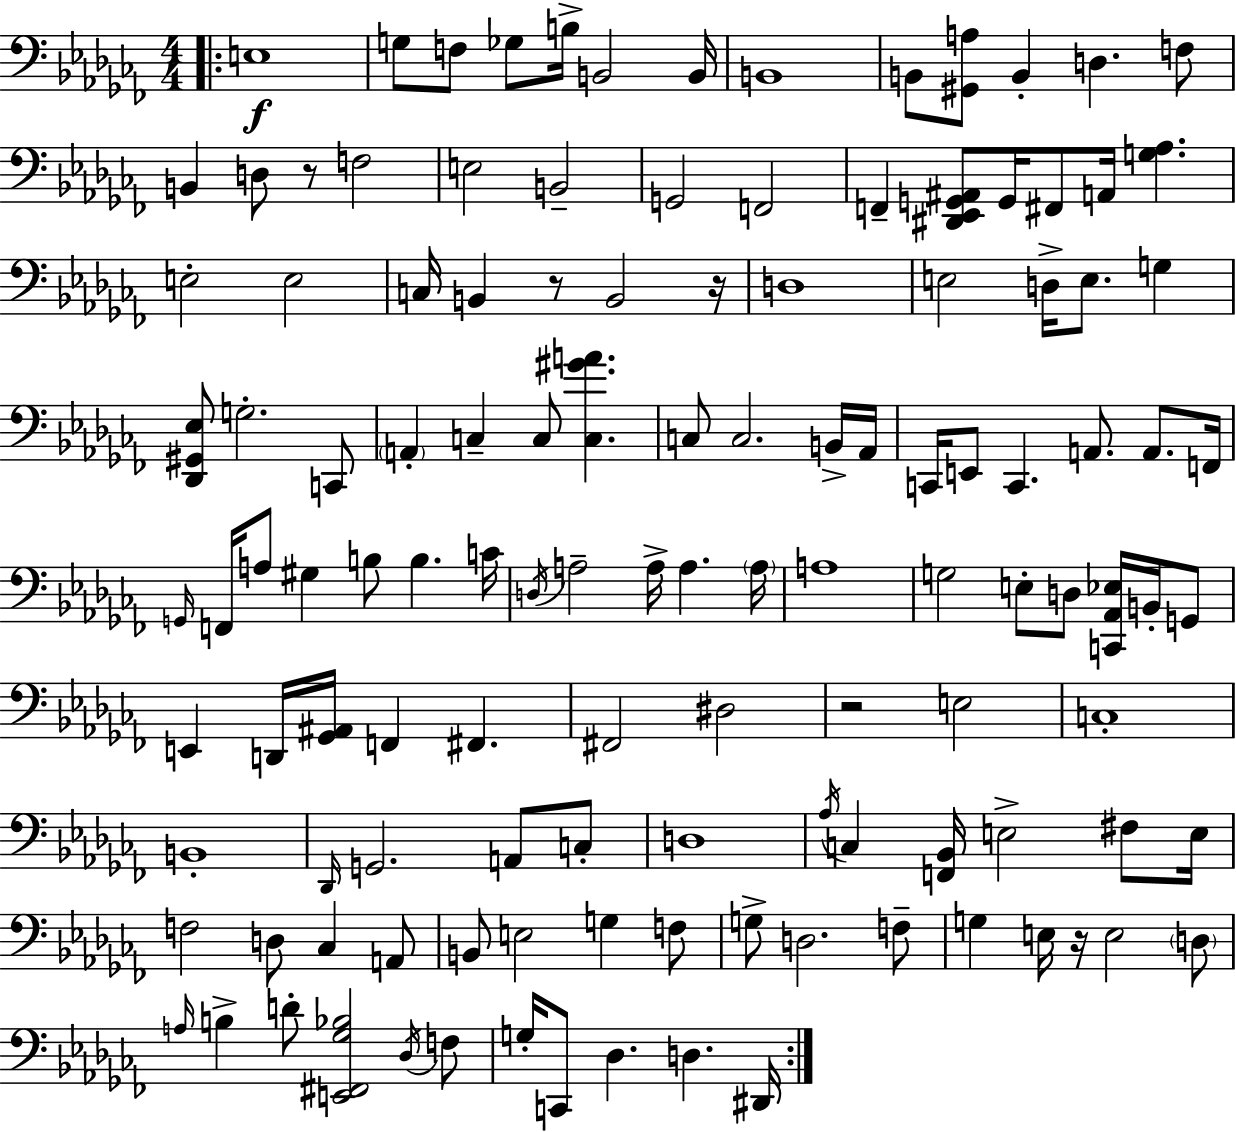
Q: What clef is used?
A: bass